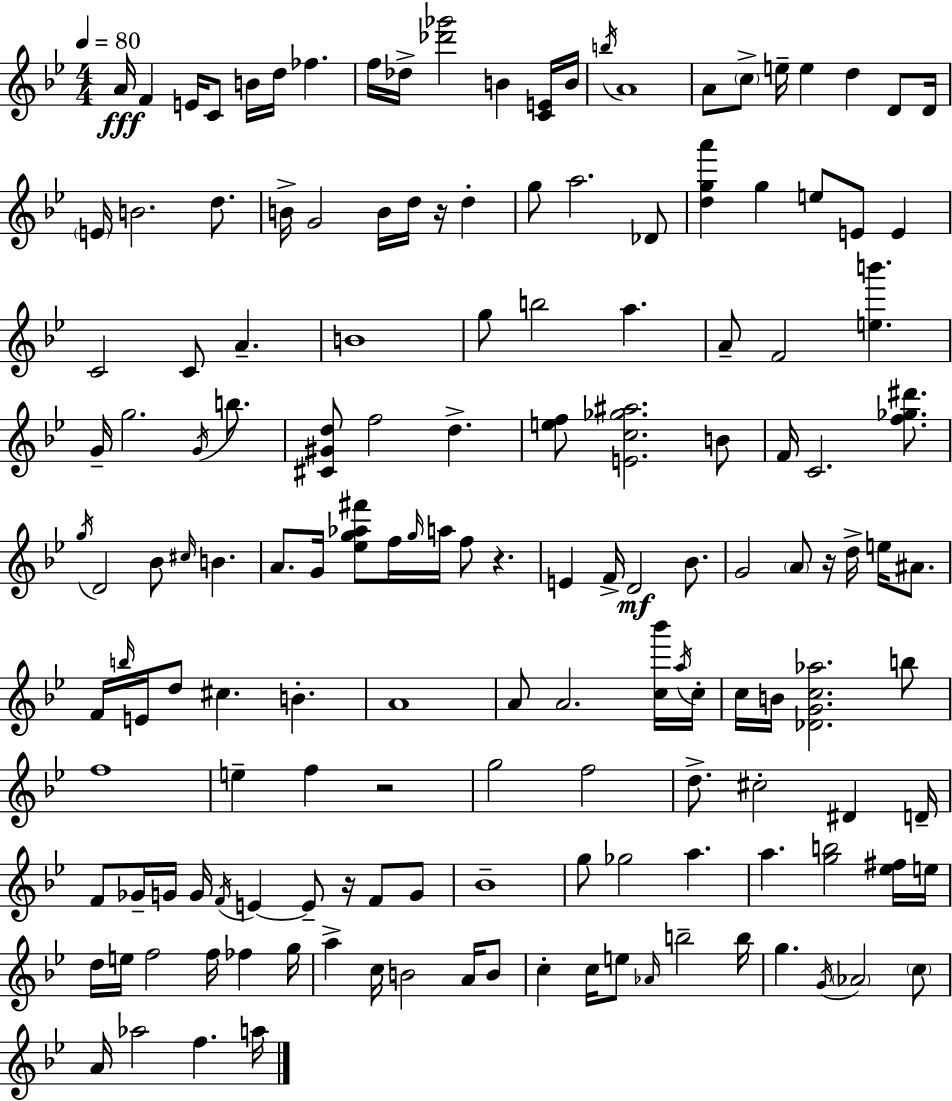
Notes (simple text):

A4/s F4/q E4/s C4/e B4/s D5/s Fb5/q. F5/s Db5/s [Db6,Gb6]/h B4/q [C4,E4]/s B4/s {B5/s} A4/w A4/e C5/e E5/s E5/q D5/q D4/e D4/s E4/s B4/h. D5/e. B4/s G4/h B4/s D5/s R/s D5/q G5/e A5/h. Db4/e [D5,G5,A6]/q G5/q E5/e E4/e E4/q C4/h C4/e A4/q. B4/w G5/e B5/h A5/q. A4/e F4/h [E5,B6]/q. G4/s G5/h. {G4/s} B5/e. [C#4,G#4,D5]/e F5/h D5/q. [E5,F5]/e [E4,C5,Gb5,A#5]/h. B4/e F4/s C4/h. [F5,Gb5,D#6]/e. {G5/s} D4/h Bb4/e {C#5/s} B4/q. A4/e. G4/s [Eb5,G5,Ab5,F#6]/e F5/s {G5/s} A5/s F5/e R/q. E4/q F4/s D4/h Bb4/e. G4/h A4/e R/s D5/s E5/s A#4/e. F4/s {B5/s} E4/s D5/e C#5/q. B4/q. A4/w A4/e A4/h. [C5,Bb6]/s {A5/s} C5/s C5/s B4/s [Db4,G4,C5,Ab5]/h. B5/e F5/w E5/q F5/q R/h G5/h F5/h D5/e. C#5/h D#4/q D4/s F4/e Gb4/s G4/s G4/s {F4/s} E4/q E4/e R/s F4/e G4/e Bb4/w G5/e Gb5/h A5/q. A5/q. [G5,B5]/h [Eb5,F#5]/s E5/s D5/s E5/s F5/h F5/s Fb5/q G5/s A5/q C5/s B4/h A4/s B4/e C5/q C5/s E5/e {Ab4/s} B5/h B5/s G5/q. {G4/s} Ab4/h C5/e A4/s Ab5/h F5/q. A5/s